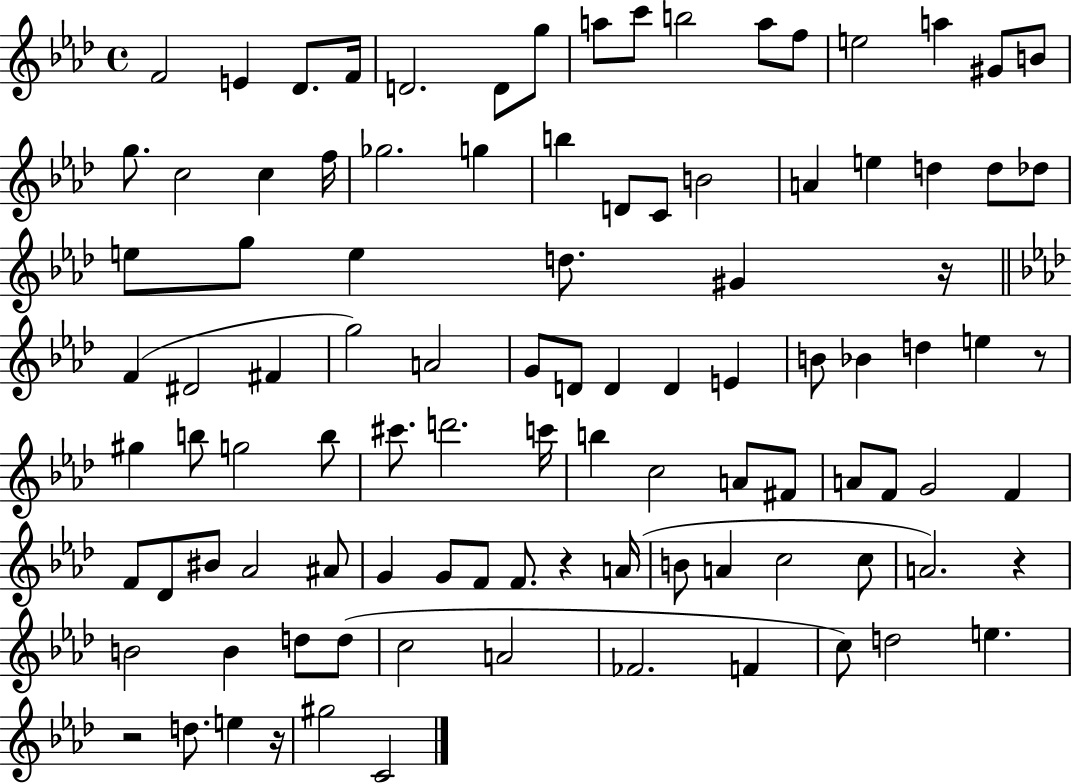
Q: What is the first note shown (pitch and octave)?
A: F4